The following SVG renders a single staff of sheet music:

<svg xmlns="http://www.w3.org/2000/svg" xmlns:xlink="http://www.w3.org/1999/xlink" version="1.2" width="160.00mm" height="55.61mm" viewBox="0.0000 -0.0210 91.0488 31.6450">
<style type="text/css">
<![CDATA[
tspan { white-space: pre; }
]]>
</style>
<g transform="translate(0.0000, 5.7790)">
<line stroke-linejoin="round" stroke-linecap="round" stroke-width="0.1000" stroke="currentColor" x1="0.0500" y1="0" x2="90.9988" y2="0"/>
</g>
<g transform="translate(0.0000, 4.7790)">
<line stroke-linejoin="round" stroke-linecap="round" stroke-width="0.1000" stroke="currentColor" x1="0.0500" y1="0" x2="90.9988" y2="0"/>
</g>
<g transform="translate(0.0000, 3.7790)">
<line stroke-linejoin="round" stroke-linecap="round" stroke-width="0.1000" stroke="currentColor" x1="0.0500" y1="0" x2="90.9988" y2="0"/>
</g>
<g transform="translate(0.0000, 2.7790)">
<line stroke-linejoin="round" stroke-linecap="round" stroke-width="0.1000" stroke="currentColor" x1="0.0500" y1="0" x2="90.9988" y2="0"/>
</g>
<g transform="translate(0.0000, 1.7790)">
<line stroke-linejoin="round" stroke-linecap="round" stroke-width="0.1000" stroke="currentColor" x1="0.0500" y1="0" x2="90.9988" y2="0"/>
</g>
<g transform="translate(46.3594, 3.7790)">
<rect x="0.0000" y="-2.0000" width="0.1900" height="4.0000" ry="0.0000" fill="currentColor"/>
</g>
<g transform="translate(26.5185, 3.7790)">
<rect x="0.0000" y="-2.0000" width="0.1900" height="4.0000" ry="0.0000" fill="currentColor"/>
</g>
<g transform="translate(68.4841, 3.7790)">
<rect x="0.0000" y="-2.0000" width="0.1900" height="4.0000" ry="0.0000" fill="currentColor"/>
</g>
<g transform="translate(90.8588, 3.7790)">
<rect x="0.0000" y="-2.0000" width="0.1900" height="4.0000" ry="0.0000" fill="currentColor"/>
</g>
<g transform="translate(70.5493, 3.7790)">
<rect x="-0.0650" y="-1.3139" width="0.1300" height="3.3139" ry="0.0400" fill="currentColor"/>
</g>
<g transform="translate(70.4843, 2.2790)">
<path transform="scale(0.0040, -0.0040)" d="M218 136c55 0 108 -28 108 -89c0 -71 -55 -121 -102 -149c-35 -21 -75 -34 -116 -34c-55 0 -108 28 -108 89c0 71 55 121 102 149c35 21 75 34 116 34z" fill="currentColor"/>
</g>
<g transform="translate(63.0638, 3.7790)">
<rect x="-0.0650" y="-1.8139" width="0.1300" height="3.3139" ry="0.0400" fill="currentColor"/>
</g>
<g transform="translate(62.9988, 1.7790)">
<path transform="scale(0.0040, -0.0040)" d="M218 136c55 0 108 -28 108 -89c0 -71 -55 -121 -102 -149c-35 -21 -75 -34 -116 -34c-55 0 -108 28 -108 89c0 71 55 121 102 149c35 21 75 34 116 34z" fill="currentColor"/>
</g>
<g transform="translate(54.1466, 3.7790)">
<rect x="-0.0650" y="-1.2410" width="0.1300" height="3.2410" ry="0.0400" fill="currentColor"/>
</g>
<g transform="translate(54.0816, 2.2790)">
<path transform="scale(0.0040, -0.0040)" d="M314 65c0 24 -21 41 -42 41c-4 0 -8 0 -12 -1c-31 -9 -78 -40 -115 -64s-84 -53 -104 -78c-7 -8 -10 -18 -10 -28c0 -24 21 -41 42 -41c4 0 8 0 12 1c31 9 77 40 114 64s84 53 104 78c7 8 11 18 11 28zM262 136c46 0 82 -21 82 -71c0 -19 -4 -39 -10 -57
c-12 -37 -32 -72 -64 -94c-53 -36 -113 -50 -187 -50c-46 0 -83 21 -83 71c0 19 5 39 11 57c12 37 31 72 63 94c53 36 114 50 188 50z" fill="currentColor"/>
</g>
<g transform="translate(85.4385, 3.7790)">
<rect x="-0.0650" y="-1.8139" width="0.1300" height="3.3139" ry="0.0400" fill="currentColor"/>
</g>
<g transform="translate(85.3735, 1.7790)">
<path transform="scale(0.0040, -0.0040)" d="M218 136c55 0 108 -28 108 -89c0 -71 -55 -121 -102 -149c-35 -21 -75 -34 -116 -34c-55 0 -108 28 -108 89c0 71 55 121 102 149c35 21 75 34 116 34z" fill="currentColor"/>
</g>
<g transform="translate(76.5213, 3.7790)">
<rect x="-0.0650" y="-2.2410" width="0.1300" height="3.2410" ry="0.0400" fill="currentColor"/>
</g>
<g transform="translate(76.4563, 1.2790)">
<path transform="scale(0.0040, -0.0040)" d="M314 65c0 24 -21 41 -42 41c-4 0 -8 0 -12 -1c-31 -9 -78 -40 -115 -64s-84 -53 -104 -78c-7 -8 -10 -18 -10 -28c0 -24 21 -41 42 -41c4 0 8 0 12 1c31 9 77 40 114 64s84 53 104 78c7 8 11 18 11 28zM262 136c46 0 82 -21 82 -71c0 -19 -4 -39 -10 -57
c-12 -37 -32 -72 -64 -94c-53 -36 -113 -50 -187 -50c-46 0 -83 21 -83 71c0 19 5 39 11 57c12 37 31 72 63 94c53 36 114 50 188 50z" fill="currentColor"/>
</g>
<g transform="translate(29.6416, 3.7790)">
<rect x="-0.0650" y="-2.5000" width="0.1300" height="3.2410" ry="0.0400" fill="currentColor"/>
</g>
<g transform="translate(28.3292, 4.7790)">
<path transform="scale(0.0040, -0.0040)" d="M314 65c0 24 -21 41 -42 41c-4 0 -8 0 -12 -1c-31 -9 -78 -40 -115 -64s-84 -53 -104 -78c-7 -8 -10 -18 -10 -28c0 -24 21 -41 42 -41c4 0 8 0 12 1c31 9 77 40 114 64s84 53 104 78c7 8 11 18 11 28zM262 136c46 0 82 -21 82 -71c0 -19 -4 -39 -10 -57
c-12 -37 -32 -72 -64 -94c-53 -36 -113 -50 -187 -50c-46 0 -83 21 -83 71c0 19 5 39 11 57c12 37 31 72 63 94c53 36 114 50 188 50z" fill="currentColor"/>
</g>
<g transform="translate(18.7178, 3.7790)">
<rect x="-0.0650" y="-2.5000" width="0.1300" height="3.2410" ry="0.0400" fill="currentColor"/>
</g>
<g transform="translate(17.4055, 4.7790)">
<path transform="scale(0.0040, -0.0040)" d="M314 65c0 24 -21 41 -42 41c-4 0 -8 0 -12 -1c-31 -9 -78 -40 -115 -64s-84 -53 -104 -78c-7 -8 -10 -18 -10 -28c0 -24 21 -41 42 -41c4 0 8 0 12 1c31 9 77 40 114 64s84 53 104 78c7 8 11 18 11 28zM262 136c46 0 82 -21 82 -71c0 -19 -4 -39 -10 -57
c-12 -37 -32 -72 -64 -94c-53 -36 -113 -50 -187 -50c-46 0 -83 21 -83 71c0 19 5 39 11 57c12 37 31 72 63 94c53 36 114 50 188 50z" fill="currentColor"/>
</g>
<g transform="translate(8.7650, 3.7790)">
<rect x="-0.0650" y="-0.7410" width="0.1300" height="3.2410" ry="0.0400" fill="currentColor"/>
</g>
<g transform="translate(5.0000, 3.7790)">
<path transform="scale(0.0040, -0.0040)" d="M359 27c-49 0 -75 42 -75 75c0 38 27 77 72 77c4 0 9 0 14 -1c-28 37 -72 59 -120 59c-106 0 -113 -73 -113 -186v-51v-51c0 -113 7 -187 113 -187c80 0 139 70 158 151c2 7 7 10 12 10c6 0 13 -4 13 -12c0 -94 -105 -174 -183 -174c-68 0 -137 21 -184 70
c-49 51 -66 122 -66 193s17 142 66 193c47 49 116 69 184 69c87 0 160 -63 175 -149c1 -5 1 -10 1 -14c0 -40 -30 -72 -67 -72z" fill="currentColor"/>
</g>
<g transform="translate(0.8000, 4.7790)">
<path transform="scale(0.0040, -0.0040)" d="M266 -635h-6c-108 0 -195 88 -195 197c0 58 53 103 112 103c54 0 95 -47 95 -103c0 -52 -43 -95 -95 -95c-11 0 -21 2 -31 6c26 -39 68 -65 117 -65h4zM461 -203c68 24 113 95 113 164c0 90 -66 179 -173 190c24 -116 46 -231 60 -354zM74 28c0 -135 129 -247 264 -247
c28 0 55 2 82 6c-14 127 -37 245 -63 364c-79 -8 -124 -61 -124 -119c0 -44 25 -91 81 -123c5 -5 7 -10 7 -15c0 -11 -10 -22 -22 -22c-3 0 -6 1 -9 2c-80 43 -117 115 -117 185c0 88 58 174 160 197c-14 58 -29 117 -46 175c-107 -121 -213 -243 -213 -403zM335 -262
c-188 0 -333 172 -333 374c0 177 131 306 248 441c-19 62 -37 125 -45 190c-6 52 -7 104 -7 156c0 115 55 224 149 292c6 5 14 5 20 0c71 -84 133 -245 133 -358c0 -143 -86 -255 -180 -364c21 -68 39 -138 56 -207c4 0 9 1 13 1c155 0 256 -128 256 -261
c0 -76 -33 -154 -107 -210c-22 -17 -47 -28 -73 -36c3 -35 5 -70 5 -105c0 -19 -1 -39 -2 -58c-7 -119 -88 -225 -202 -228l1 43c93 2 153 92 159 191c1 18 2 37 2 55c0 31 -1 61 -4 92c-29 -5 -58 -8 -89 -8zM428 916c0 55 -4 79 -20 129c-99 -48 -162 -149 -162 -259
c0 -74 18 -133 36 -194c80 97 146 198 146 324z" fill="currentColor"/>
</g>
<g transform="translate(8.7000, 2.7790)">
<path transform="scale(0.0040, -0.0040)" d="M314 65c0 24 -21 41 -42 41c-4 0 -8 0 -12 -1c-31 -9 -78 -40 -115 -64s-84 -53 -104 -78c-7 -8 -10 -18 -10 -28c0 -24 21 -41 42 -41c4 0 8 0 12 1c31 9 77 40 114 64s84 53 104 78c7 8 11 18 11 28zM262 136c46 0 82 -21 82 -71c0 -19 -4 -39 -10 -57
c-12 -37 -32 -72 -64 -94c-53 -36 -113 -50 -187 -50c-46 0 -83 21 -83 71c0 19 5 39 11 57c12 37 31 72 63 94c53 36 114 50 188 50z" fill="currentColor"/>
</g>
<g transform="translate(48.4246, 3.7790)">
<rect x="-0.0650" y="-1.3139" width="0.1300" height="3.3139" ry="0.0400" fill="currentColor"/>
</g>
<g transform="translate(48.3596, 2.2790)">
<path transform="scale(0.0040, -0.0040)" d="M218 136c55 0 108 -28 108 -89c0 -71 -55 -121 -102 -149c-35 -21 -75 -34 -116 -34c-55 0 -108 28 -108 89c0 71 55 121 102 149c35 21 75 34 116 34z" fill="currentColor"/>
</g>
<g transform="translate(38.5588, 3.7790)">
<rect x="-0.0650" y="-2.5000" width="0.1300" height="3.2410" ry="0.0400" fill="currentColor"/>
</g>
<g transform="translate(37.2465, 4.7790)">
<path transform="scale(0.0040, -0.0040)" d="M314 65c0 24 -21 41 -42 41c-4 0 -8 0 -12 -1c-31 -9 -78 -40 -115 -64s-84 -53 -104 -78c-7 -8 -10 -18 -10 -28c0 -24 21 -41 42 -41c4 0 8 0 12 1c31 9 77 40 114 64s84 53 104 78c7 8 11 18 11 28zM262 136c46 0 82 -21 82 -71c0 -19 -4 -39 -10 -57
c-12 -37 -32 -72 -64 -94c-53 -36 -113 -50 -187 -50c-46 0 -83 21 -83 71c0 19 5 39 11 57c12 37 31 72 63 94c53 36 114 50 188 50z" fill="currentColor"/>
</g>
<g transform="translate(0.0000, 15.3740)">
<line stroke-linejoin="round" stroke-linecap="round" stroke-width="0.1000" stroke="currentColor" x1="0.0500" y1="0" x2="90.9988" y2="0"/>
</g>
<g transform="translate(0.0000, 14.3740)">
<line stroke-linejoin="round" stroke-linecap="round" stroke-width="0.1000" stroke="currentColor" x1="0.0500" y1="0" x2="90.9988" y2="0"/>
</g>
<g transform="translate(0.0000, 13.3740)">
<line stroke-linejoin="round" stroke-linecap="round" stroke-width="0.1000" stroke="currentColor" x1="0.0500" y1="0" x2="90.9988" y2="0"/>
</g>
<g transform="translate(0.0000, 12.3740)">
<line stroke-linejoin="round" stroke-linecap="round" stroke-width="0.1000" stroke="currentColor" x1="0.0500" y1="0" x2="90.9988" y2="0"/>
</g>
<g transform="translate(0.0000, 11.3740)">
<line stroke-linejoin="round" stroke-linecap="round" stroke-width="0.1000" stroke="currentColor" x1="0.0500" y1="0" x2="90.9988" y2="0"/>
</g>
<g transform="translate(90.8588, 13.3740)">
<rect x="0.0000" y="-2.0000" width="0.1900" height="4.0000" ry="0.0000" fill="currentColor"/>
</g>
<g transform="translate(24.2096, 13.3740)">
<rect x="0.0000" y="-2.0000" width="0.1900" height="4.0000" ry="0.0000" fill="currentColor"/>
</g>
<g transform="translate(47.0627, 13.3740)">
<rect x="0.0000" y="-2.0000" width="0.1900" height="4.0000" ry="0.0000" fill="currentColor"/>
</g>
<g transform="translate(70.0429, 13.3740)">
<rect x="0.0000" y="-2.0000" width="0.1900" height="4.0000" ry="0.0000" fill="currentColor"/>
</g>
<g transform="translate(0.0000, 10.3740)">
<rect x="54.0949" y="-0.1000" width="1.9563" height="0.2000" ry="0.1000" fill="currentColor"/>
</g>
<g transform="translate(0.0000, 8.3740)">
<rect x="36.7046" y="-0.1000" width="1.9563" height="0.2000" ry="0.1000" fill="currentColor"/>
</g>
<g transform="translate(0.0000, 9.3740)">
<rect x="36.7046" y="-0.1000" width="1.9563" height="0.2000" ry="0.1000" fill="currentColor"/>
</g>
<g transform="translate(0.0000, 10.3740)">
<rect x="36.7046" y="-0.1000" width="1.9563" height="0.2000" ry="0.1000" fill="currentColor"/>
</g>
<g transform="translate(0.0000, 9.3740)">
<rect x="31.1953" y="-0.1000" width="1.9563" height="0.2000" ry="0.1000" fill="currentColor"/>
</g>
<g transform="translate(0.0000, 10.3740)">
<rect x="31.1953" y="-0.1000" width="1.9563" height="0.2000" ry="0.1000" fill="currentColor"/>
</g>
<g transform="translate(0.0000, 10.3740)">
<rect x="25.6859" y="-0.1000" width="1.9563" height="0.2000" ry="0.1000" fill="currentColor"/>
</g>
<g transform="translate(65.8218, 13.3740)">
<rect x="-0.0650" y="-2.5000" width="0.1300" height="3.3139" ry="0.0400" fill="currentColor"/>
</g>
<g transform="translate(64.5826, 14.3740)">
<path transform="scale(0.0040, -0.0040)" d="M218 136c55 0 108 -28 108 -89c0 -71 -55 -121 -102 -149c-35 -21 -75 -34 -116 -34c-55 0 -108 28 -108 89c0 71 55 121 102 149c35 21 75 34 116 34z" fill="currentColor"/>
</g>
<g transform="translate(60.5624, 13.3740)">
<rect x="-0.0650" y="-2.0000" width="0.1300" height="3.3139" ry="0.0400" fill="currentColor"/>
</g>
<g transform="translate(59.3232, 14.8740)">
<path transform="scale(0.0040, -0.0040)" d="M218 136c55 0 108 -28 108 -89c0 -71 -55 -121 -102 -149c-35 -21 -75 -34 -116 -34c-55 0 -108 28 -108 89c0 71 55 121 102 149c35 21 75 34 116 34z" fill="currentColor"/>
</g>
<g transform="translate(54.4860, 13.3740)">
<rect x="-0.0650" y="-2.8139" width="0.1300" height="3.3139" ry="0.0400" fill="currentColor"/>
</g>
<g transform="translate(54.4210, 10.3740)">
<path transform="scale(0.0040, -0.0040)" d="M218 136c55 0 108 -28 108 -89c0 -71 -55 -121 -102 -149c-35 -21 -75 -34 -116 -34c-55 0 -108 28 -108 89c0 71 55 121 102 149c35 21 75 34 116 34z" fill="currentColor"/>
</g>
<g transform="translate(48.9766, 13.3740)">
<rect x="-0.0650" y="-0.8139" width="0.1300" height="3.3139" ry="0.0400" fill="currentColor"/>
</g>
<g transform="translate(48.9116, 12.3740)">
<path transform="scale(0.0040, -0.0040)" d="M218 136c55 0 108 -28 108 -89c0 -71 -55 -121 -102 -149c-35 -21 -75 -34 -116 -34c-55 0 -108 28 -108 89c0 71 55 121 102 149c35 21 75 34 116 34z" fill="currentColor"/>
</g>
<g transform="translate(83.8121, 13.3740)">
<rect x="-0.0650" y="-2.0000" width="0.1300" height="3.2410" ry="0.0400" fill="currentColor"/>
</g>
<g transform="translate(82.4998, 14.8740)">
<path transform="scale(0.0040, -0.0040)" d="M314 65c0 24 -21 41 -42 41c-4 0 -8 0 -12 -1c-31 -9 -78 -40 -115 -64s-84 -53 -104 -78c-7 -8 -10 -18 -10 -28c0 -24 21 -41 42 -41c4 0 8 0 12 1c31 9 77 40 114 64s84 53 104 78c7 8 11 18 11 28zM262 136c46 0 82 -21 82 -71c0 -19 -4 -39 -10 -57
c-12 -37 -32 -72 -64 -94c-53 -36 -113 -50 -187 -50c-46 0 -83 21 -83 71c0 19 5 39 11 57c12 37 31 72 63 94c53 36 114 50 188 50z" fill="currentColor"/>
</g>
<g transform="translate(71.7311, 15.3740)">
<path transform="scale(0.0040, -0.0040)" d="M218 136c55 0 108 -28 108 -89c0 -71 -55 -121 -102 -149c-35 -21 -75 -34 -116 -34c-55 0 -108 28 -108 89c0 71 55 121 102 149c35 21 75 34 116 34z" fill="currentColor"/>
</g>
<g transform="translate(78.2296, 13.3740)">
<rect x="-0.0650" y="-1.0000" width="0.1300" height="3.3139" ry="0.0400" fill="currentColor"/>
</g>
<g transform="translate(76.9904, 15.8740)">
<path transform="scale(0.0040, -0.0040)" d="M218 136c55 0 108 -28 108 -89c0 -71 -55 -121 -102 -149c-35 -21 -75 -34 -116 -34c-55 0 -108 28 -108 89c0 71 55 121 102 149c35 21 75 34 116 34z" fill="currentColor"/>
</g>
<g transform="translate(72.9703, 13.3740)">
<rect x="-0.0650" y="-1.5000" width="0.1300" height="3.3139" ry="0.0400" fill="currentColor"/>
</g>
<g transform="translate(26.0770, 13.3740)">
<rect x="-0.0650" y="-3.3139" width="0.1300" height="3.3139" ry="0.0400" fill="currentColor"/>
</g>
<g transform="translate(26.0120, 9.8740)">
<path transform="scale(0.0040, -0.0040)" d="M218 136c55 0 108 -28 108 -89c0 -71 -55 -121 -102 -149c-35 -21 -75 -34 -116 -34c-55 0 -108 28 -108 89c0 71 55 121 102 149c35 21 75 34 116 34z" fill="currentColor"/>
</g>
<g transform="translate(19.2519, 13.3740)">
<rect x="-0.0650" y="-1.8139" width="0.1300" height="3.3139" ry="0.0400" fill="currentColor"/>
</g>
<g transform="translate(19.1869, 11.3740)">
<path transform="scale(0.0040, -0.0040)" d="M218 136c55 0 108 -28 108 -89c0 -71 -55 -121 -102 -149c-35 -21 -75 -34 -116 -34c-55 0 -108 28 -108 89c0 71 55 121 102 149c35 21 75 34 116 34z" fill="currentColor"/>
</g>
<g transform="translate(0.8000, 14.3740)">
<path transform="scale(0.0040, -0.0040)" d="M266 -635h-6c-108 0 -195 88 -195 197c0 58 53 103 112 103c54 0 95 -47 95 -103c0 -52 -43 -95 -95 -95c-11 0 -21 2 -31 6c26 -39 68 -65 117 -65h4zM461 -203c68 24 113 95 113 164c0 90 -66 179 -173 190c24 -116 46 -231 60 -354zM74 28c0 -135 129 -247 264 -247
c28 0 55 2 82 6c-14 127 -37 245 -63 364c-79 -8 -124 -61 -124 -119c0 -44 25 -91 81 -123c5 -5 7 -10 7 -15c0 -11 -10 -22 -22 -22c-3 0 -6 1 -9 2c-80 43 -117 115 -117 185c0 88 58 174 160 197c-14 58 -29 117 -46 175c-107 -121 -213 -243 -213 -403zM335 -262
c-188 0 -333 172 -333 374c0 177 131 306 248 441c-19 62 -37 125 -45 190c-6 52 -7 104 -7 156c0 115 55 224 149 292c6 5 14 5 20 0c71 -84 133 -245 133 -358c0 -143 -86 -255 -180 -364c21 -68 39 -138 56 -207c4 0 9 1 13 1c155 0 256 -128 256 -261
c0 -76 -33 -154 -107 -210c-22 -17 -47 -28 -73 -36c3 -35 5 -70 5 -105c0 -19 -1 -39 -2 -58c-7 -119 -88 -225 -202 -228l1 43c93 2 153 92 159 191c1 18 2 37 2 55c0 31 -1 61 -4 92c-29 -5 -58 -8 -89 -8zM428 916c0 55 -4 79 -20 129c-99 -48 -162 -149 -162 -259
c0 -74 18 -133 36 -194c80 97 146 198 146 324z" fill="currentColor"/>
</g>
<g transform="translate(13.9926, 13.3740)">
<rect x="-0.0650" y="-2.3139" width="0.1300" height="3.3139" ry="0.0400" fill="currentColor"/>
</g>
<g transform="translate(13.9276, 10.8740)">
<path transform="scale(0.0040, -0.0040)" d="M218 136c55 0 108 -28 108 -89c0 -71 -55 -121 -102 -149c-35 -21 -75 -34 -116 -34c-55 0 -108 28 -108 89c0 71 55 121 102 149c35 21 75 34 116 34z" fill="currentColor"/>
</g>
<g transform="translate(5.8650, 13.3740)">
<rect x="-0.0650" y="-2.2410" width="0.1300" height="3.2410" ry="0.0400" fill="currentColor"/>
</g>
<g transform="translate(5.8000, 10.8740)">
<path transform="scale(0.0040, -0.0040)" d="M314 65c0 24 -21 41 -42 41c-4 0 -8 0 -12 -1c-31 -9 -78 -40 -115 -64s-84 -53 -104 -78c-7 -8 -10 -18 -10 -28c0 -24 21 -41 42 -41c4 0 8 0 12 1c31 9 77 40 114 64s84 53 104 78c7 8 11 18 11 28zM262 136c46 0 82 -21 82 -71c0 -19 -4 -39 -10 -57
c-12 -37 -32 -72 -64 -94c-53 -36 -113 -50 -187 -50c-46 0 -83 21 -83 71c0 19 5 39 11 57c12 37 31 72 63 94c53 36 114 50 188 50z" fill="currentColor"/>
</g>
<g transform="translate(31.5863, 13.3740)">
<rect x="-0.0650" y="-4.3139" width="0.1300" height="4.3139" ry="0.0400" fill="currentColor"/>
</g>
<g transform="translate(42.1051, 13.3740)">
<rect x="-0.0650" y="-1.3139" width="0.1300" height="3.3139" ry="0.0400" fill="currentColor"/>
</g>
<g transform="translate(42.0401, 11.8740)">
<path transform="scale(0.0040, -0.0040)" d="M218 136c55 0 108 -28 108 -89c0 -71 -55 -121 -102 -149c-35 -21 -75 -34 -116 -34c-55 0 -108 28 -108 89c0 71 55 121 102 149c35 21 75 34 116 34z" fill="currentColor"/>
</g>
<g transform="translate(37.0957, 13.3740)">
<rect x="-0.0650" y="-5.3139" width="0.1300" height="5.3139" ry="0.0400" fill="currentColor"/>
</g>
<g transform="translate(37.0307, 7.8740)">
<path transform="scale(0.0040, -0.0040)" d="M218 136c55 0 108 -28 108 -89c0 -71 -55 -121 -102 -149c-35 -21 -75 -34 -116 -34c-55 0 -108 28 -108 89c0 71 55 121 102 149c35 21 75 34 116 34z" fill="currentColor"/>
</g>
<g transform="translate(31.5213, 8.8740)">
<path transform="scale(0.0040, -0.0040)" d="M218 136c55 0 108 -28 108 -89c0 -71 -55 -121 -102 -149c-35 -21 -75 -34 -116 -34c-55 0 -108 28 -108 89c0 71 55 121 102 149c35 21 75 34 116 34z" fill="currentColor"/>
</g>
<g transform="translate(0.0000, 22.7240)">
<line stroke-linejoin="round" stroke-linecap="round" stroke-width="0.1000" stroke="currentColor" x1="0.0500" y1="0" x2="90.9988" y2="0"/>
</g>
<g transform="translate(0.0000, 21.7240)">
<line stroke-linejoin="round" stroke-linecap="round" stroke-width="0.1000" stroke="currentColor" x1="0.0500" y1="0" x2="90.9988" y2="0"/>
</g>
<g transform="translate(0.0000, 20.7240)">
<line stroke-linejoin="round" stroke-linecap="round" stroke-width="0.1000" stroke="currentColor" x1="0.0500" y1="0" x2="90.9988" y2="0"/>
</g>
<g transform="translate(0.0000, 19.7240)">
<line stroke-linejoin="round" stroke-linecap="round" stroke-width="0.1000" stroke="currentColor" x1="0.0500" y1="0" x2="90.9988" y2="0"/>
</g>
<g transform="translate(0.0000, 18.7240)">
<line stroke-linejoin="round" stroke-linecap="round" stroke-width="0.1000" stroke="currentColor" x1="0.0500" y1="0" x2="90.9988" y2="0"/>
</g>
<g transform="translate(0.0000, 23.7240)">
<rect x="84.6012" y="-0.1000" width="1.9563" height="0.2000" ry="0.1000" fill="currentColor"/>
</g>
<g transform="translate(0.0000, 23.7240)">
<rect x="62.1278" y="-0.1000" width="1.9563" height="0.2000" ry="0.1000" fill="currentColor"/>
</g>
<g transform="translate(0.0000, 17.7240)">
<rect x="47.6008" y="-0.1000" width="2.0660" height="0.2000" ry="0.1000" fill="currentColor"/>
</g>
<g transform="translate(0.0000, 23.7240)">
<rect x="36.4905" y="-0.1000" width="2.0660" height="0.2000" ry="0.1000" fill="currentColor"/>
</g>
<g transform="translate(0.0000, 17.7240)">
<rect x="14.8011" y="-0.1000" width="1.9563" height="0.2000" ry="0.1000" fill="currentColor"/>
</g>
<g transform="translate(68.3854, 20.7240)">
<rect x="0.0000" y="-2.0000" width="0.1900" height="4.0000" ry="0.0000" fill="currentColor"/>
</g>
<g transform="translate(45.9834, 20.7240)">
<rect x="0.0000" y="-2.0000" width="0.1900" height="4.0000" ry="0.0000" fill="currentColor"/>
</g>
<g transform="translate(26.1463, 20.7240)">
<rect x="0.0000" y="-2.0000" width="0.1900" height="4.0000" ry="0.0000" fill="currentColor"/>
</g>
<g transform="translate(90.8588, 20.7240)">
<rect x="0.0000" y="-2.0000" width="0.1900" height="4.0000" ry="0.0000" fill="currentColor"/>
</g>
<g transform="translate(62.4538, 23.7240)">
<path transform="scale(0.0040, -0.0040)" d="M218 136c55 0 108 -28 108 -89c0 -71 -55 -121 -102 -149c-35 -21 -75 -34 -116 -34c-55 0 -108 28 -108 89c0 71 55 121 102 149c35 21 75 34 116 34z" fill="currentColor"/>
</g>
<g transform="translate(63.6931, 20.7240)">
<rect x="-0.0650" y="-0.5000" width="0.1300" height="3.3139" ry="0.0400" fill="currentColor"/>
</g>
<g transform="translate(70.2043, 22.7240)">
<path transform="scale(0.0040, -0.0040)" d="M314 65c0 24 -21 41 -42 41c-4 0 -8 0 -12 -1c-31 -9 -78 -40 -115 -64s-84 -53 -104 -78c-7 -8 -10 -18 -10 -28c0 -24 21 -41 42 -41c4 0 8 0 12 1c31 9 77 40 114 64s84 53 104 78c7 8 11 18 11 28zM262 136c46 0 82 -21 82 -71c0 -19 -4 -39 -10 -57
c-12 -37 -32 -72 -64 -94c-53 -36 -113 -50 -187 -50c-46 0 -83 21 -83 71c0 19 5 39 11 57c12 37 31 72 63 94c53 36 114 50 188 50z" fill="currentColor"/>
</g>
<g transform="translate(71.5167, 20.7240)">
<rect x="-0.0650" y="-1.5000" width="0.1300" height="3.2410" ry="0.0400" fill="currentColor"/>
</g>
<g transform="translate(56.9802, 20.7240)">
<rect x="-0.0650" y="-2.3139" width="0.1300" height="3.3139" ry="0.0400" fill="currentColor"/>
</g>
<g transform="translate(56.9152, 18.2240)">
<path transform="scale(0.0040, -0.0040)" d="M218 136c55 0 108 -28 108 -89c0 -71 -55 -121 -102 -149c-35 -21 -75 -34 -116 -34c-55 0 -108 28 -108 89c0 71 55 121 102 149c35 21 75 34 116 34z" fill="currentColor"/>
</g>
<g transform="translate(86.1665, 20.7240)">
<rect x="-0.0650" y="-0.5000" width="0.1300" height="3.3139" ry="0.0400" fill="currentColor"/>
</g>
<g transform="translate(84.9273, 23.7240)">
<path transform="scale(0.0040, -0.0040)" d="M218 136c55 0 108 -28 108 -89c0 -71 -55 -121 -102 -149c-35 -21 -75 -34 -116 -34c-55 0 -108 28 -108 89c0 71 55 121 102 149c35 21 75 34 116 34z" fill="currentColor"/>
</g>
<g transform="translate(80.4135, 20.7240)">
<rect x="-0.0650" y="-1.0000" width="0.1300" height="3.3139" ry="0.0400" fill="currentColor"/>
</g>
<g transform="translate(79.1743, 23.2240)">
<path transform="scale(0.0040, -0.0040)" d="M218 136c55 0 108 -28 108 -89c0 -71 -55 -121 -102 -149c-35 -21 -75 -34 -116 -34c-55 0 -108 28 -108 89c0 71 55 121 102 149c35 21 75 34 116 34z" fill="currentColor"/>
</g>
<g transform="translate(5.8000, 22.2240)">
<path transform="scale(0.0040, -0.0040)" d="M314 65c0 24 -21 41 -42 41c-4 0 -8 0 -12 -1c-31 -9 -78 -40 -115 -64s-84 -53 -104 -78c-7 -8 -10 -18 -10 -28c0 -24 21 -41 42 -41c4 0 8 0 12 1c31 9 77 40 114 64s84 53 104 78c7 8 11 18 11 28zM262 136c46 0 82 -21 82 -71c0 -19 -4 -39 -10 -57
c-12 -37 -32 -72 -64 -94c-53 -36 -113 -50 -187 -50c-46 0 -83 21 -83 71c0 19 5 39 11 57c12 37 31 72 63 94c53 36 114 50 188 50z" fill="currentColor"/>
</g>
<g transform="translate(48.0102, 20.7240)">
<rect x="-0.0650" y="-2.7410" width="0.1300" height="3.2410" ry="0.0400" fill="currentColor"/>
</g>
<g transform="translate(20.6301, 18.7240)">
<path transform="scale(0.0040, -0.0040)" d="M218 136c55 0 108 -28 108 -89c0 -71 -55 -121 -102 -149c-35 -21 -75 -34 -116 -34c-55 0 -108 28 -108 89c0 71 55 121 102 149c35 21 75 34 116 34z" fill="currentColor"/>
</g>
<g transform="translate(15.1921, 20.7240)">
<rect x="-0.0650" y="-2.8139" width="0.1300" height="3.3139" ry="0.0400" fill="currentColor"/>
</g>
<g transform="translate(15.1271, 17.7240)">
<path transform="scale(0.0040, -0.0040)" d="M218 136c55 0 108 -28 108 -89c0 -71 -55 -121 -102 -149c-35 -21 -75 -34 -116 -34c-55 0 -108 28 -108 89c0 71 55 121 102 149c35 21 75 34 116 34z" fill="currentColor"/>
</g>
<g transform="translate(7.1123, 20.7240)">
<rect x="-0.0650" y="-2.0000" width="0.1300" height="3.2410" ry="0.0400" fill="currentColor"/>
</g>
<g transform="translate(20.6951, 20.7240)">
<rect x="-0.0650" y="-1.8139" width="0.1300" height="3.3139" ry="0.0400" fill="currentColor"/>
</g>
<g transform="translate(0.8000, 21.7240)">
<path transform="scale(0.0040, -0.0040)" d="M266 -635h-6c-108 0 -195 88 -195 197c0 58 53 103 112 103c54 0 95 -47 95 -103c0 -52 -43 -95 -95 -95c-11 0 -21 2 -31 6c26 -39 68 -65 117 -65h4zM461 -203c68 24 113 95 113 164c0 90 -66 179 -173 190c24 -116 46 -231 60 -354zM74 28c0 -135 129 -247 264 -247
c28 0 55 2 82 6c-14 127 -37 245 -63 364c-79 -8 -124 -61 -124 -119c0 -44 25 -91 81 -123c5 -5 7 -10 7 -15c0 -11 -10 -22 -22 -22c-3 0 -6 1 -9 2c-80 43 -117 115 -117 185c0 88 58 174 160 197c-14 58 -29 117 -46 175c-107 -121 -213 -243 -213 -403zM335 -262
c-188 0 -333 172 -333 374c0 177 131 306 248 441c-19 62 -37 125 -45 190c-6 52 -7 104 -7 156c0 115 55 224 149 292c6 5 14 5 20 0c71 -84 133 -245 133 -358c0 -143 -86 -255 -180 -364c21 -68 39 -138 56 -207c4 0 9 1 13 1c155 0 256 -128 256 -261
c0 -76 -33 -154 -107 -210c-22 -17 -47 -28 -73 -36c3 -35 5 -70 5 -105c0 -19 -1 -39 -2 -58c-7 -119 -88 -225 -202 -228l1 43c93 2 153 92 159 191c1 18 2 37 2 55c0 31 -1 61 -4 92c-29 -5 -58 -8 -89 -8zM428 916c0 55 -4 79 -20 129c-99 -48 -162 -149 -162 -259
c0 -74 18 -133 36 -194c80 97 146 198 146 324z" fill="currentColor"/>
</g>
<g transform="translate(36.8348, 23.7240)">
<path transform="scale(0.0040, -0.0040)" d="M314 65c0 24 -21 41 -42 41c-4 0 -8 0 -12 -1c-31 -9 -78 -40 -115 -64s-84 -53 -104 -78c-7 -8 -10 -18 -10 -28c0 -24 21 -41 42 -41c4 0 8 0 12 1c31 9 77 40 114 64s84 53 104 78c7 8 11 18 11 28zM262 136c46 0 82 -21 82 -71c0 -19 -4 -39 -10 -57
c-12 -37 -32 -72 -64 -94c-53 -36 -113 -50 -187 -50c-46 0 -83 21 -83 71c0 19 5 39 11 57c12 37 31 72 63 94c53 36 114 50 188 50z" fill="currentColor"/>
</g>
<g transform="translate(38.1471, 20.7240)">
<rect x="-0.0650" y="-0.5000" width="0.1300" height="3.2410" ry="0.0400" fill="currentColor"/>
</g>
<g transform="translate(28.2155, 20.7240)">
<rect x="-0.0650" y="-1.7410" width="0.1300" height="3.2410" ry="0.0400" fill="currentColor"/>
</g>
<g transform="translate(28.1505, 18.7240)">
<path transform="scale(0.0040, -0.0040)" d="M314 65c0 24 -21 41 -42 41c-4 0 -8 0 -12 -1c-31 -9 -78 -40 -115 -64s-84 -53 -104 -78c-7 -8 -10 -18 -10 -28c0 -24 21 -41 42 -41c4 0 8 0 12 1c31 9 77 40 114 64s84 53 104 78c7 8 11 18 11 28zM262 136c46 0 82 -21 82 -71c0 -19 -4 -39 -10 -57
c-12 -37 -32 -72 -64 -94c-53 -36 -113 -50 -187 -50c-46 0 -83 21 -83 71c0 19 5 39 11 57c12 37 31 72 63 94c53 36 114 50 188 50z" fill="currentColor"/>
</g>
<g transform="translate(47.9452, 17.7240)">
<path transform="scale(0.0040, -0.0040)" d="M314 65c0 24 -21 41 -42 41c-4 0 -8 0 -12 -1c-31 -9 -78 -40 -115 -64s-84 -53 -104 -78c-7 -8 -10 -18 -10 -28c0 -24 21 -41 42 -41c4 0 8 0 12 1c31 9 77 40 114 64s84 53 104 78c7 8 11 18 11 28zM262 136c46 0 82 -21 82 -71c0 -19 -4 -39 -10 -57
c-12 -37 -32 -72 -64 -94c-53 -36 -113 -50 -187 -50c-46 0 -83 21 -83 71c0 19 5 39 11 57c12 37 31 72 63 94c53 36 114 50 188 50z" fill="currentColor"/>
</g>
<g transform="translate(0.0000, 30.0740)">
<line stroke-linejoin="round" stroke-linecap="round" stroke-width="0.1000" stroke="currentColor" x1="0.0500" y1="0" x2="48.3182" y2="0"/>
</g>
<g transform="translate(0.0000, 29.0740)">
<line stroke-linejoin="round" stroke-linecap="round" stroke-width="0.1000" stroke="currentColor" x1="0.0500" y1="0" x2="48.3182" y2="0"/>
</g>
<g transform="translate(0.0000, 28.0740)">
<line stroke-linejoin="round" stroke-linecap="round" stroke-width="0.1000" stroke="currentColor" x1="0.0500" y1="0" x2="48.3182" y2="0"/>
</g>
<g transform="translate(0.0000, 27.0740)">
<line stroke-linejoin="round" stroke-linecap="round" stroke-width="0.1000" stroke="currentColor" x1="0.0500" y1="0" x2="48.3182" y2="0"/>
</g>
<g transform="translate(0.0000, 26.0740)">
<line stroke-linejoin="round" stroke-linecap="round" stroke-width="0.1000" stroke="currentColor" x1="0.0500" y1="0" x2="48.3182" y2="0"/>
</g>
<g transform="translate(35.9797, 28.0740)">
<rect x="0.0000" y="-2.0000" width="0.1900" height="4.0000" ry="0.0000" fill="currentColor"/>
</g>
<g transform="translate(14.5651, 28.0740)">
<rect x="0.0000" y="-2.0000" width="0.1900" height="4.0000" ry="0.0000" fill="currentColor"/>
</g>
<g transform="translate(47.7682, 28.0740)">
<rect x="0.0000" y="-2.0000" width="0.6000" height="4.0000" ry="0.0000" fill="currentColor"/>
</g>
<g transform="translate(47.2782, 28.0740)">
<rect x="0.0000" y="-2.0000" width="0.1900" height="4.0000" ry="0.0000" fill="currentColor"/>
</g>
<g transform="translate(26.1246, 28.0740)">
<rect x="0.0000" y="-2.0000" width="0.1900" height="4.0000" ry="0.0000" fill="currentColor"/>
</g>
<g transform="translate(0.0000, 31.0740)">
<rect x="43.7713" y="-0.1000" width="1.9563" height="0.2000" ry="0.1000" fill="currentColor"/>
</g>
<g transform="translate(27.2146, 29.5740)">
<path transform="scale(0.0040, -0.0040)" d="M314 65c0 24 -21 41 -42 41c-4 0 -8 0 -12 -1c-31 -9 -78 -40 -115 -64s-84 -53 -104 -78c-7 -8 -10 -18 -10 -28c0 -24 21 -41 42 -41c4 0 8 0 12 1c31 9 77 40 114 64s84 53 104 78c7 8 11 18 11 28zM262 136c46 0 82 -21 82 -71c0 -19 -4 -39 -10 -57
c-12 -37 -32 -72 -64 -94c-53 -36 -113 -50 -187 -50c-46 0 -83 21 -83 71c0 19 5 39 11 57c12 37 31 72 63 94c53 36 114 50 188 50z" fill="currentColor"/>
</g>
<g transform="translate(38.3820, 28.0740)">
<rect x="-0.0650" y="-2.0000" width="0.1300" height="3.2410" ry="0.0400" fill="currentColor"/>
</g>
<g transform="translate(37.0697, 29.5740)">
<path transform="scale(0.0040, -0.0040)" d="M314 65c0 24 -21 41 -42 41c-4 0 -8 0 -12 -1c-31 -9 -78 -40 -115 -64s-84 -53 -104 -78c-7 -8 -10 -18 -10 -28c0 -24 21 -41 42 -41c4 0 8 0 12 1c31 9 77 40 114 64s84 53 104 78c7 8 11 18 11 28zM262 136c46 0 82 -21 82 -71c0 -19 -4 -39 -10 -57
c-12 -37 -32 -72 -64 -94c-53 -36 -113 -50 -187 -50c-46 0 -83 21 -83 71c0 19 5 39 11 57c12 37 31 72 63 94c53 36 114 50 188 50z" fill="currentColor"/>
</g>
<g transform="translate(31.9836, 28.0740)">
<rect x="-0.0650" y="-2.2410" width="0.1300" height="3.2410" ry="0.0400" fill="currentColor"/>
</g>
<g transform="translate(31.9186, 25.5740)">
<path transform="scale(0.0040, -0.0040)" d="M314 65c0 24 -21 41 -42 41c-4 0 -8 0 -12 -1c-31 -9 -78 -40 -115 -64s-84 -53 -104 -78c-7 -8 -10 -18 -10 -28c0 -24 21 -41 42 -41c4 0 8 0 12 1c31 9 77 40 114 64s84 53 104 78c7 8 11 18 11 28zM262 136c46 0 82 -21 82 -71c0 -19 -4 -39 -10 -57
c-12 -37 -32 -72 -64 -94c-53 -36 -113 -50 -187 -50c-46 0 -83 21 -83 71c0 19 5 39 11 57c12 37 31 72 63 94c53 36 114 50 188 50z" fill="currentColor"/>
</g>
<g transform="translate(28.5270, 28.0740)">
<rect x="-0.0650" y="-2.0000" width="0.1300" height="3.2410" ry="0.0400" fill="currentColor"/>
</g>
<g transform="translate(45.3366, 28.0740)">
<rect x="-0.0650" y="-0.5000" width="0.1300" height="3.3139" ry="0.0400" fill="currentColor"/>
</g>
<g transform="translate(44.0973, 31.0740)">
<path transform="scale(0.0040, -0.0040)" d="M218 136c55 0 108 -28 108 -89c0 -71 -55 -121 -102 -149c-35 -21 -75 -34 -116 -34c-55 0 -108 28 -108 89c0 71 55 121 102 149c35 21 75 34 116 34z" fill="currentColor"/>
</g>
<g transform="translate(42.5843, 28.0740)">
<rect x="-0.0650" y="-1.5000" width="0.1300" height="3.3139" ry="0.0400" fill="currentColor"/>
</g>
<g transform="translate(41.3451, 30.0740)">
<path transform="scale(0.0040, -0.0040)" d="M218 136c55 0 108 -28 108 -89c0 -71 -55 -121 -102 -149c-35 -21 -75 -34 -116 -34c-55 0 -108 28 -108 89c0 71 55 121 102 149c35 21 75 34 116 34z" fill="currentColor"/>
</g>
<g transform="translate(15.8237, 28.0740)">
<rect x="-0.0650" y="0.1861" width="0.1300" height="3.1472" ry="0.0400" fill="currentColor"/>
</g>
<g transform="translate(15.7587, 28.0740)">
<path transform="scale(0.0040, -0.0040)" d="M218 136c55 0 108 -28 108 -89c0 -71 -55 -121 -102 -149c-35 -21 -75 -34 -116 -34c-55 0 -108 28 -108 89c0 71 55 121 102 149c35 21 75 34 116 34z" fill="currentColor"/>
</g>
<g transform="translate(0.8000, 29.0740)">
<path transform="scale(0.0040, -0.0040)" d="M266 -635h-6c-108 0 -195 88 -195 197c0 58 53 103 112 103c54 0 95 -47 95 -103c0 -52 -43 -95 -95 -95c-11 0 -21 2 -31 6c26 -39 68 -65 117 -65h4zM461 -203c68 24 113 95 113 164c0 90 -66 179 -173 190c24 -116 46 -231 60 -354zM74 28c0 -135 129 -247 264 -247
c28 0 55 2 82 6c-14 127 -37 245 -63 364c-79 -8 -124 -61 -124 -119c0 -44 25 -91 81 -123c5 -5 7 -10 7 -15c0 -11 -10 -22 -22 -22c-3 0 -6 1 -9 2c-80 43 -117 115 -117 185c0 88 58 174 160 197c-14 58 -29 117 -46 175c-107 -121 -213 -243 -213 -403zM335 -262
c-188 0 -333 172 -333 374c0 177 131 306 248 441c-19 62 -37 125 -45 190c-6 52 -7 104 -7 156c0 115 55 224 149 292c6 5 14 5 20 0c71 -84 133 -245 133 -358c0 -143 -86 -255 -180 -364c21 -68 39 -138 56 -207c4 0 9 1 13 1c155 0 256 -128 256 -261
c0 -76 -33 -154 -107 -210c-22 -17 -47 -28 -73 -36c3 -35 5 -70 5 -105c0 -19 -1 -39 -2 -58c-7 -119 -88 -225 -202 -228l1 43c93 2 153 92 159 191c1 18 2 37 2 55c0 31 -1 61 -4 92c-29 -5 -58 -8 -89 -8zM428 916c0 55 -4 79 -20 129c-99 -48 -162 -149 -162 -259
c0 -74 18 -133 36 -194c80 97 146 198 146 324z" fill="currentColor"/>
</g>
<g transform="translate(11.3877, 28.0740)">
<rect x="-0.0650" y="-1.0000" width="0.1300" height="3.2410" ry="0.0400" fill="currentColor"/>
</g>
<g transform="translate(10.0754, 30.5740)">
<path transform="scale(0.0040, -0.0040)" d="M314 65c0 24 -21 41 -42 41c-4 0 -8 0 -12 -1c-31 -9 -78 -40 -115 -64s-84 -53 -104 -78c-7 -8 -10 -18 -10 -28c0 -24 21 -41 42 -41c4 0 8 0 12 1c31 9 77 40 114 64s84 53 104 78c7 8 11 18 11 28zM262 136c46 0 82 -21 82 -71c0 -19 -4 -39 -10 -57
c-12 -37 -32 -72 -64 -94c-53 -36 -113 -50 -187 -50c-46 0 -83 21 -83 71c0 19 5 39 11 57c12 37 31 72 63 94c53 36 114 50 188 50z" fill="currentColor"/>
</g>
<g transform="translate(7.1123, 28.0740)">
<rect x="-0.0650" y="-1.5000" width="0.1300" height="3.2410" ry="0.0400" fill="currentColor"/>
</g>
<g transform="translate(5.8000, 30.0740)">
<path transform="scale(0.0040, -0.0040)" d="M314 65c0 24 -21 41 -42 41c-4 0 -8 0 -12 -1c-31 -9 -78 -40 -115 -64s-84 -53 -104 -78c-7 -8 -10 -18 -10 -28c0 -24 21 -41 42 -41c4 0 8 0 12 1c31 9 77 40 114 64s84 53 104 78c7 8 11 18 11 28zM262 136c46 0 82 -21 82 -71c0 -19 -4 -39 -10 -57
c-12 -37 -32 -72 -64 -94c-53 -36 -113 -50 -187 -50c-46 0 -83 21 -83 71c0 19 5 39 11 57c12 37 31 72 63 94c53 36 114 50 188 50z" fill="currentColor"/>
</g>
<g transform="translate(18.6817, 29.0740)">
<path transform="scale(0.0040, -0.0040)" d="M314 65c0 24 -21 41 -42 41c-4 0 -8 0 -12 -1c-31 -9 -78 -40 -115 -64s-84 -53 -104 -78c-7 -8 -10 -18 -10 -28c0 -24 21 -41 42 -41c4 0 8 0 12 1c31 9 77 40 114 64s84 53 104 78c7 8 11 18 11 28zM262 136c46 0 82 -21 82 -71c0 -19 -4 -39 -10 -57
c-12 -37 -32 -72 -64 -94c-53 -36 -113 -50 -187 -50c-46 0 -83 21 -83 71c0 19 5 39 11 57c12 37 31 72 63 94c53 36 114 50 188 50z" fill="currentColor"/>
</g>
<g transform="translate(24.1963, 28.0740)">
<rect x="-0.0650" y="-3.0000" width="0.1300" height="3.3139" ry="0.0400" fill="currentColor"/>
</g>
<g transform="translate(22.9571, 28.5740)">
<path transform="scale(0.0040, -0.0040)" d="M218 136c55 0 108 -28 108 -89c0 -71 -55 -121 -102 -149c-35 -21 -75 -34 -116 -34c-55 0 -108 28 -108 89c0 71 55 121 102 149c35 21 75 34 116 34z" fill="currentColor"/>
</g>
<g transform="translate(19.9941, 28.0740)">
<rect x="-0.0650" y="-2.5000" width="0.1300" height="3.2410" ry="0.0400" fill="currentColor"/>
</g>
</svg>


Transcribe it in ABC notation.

X:1
T:
M:C
L:1/8
K:C
d4 G4 | G4 G4 | e2 e4 f2 | e2 g4 f2 |
g4 g2 f2 | b2 d'2 f'2 e2 | d2 a2 F2 G2 | E2 D2 F4 |
F4 a2 f2 | f4 C4 | a4 g2 C2 | E4 D2 C2 |
E4 D4 | B2 G4 A2 | F4 g4 | F4 E2 C2 |]